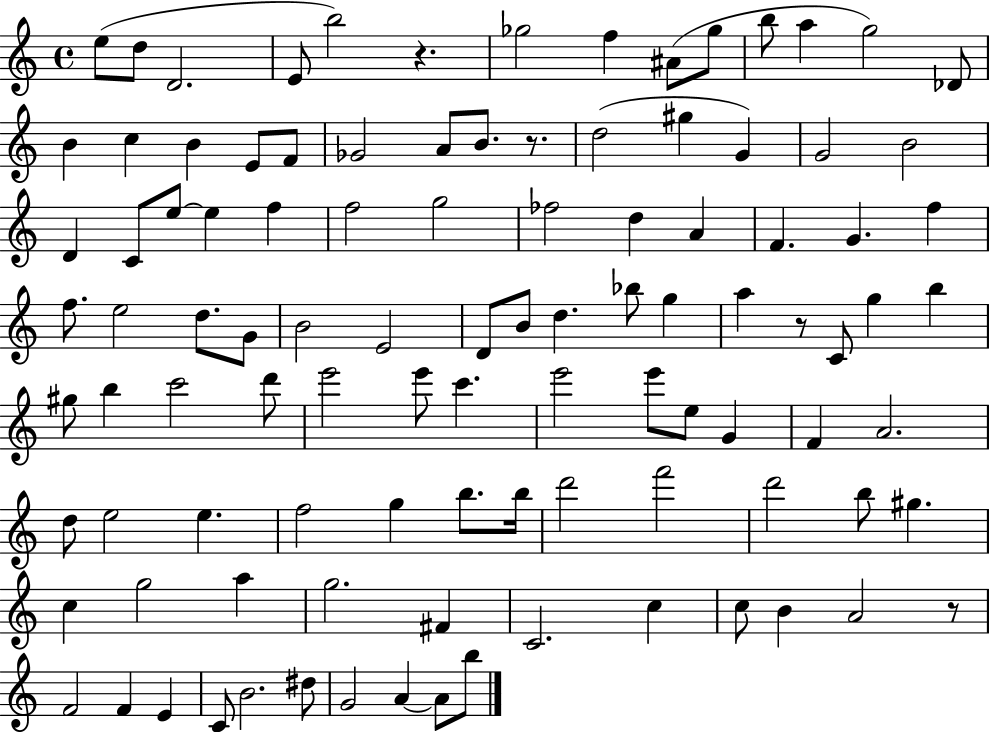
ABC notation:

X:1
T:
M:C
L:1/8
K:C
(e d D6 | E b4) z3 | _g4 f2 (^A _g | b a2 g4) _D |
B2 c2 B2 E F | _G4 A B3/2 z3/2 | (d4 ^g2 =G2) | G4 B4 |
D2 C e- e2 f2 | f4 g4 | _f4 d2 A2 | F3 G3 f2 |
f3/2 e4 d3/2 G | B4 E4 | D B d3 _b g2 | a2 z C g2 b2 |
^g b2 c'4 d' | e'4 e' c'3 | e'4 e' e G2 | F2 A6 |
d e4 e3 | f4 g2 b3/2 b/2 | d'4 f'4 | d'4 b ^g3 |
c2 g4 a2 | g6 ^F2 | C6 c2 | c B2 A4 z |
F4 F2 E2 | C B6 ^d | G4 A2- A b |]